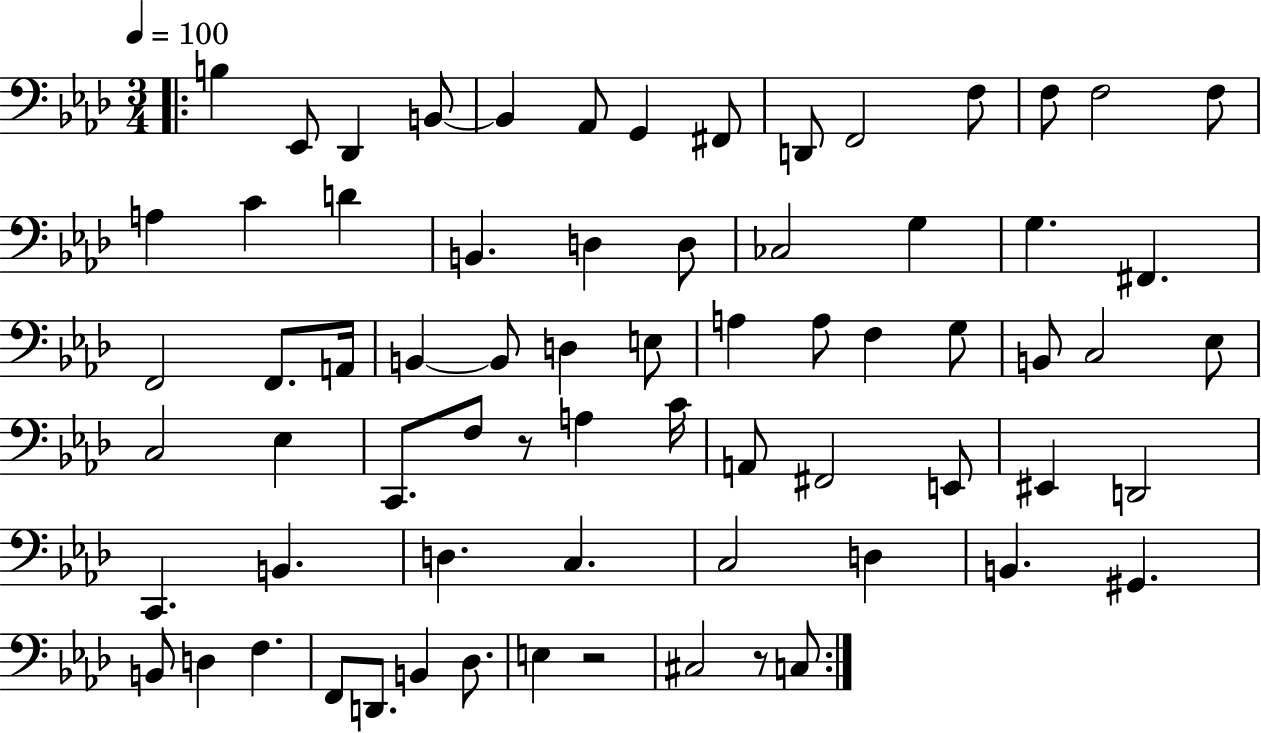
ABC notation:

X:1
T:
M:3/4
L:1/8
Q:1/4=100
K:Ab clef=bass
|: =B,2 E,, D,,2 =B,,- | =B,,2 A,, G,,2 ^F,, | =D,, F,,4 F, | F, F,4 F, |
=A,2 C2 =D2 | =B,,3 =D,2 =D, | _C,4 G,2 | G,3 ^F,,3 |
F,,4 F,,3/2 =A,,/2 | =B,,2- =B,, =D,2 =E, | =A,2 =A, F,2 G, | =B,, C,4 E, |
C,4 E,2 | C,,3/2 F, z =A,2 C/2 | =A,, ^F,,4 =E,, | ^E,,2 =D,,4 |
C,,3 =B,,3 | =D,3 C,3 | C,4 =D,2 | =B,,3 ^G,,3 |
=B,, =D,2 F,3 | F,, =D,,3/2 =B,,2 _D,3/2 | =E,2 z4 | ^C,4 z =C, :|